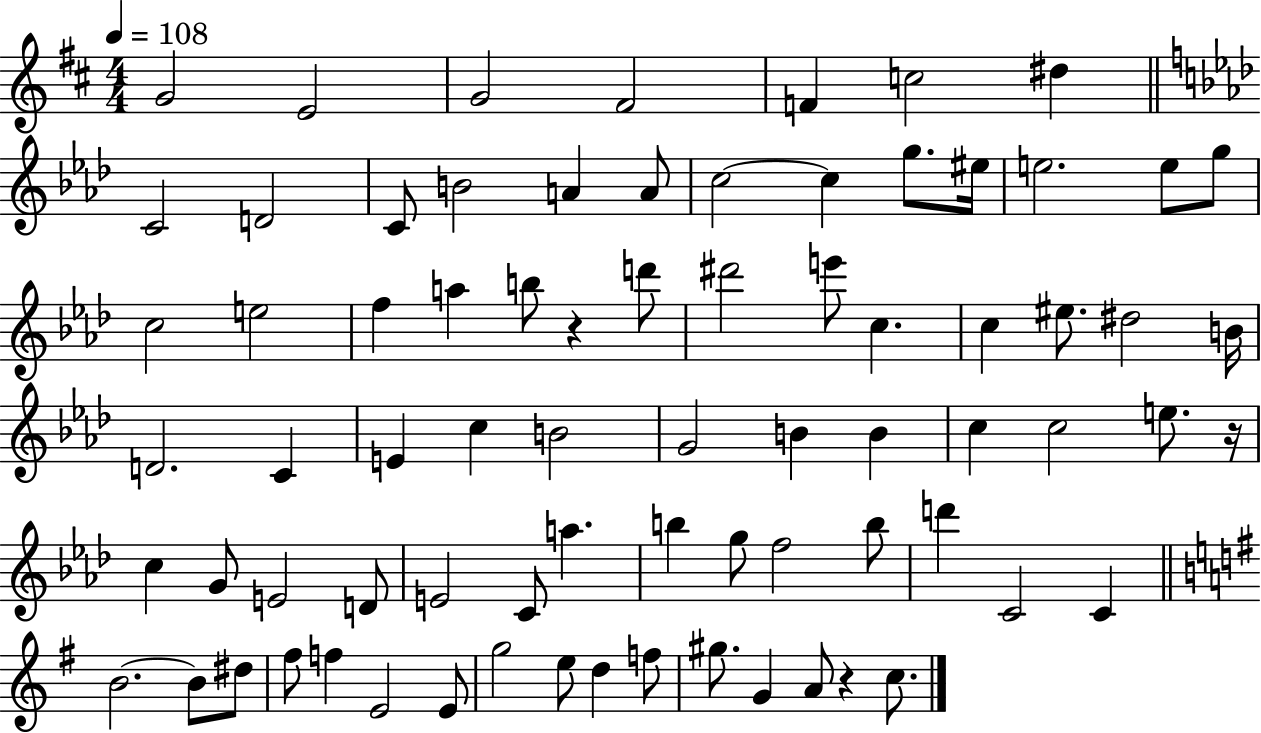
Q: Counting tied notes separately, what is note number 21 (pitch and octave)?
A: C5